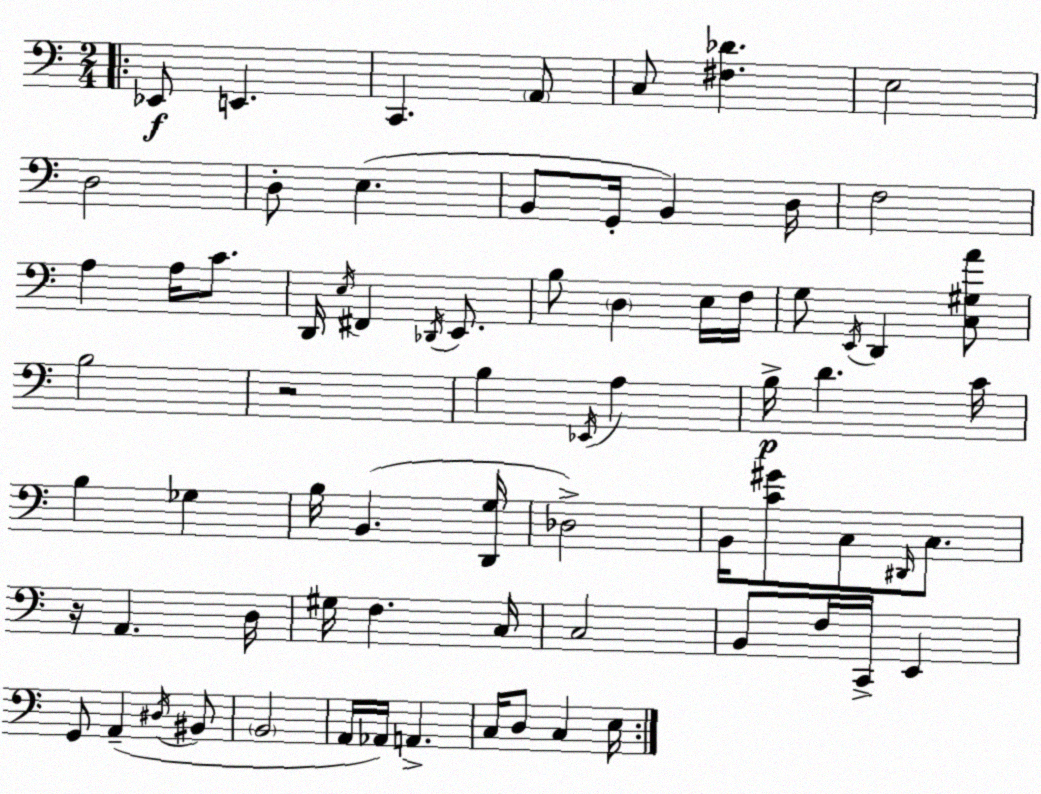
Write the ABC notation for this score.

X:1
T:
M:2/4
L:1/8
K:Am clef=bass
|: !f!_E,, =E,,3 | C,,3 A,, | C, [^F,_D]3 | E,4 |
D,4 | .D, (E,3 | B,, .G,,/2 B,,2) D,/2 | F,4 |
A,2 A,/2 C3/2 | D,,/2 {/E,/2} ^F,,2 {/_D,,/2} E,,3/2 | B, D,2 E,/2 F,/2 | G, {/E,,/2} D,,2 [C,^G,A] |
B,4 | z4 | B,2 {/_E,,/2} A,2 | !p!!accent!B,/2 D3 C/2 |
B,2 _G,2 | B,/2 (B,,3 [D,,G,]/2 | !accent!_D,4) | B,,/2 [C^G] C, {^D,,/2} C,3/2 |
z/2 A,,3 D,/2 | ^G,/2 F,3 C,/2 | C,4 | B,, F,/2 !accent!C,,/2 E,,2 |
G,, (!tenuto!A,,2 {/^D,/2} ^B,, | B,,4 | A,,/2 _A,,/2) !accent!=A,,3 | C,/2 D, C,2 E,/2 :|